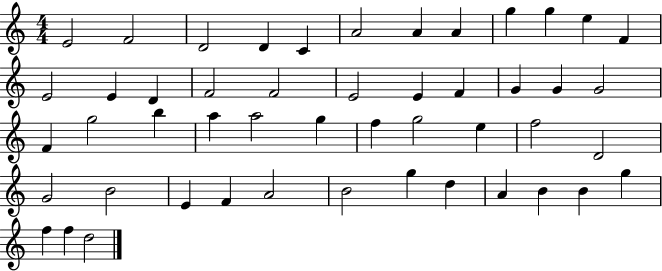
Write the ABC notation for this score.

X:1
T:
M:4/4
L:1/8
K:C
E4 F4 | D4 D2 C2 | A4 A2 A2 | g2 g2 e2 F2 |
E4 E2 D2 | F4 F4 | E4 E2 F2 | G2 G2 G4 |
F2 g4 b2 | a2 a4 g2 | f2 g4 e2 | f4 D4 |
G4 B4 | E2 F2 A4 | B4 g2 d2 | A2 B2 B2 g2 |
f2 f2 d4 |]